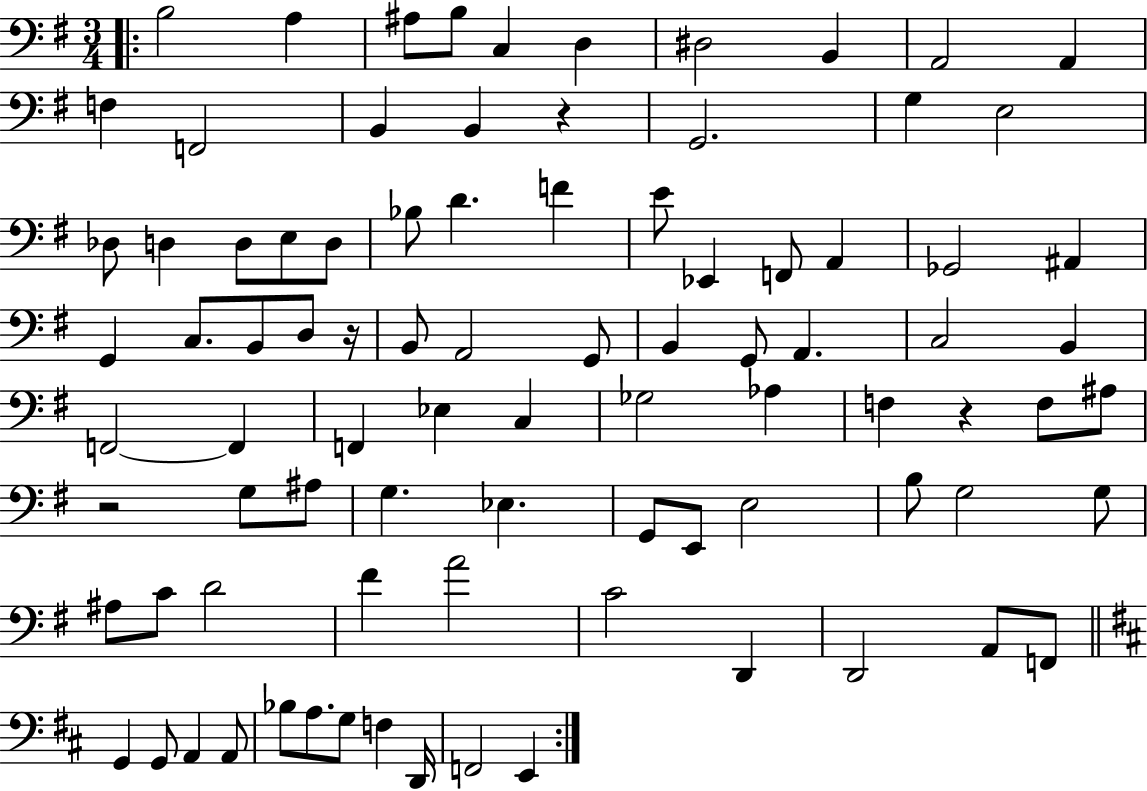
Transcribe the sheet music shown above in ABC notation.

X:1
T:
M:3/4
L:1/8
K:G clef=bass
|: B,4 A,2 | ^A, B, C,2 D,2 | ^D,4 B,,2 | A,,4 A,,2 |
=F,2 =F,,4 | B,,2 B,,2 z2 | G,,6 | G,2 E,4 |
_D, =D,2 =D, E, =D, | _B, D3 =F2 | E _E,,2 =F,, A,,2 | _G,,4 ^A,,2 |
G,,2 C,3/2 B,, D, z/2 | B,, A,,4 G,, | B,,2 G,, A,,3 | C,4 B,,2 |
=F,,4- =F,,2 | =F,,2 _E,2 C,2 | _G,4 _A,2 | =F,2 z2 =F, ^A, |
z4 G, ^A, | G,3 _E,3 | G,, E,, E,4 | B, G,4 G, |
^A, C D4 | F2 A4 | C4 D,,2 | D,,4 A,, =F,, ||
K:D clef=bass
G,,2 G,, A,,2 A,, | _B, A,3/2 G, =F,2 D,,/2 | =F,,4 E,,2 :|